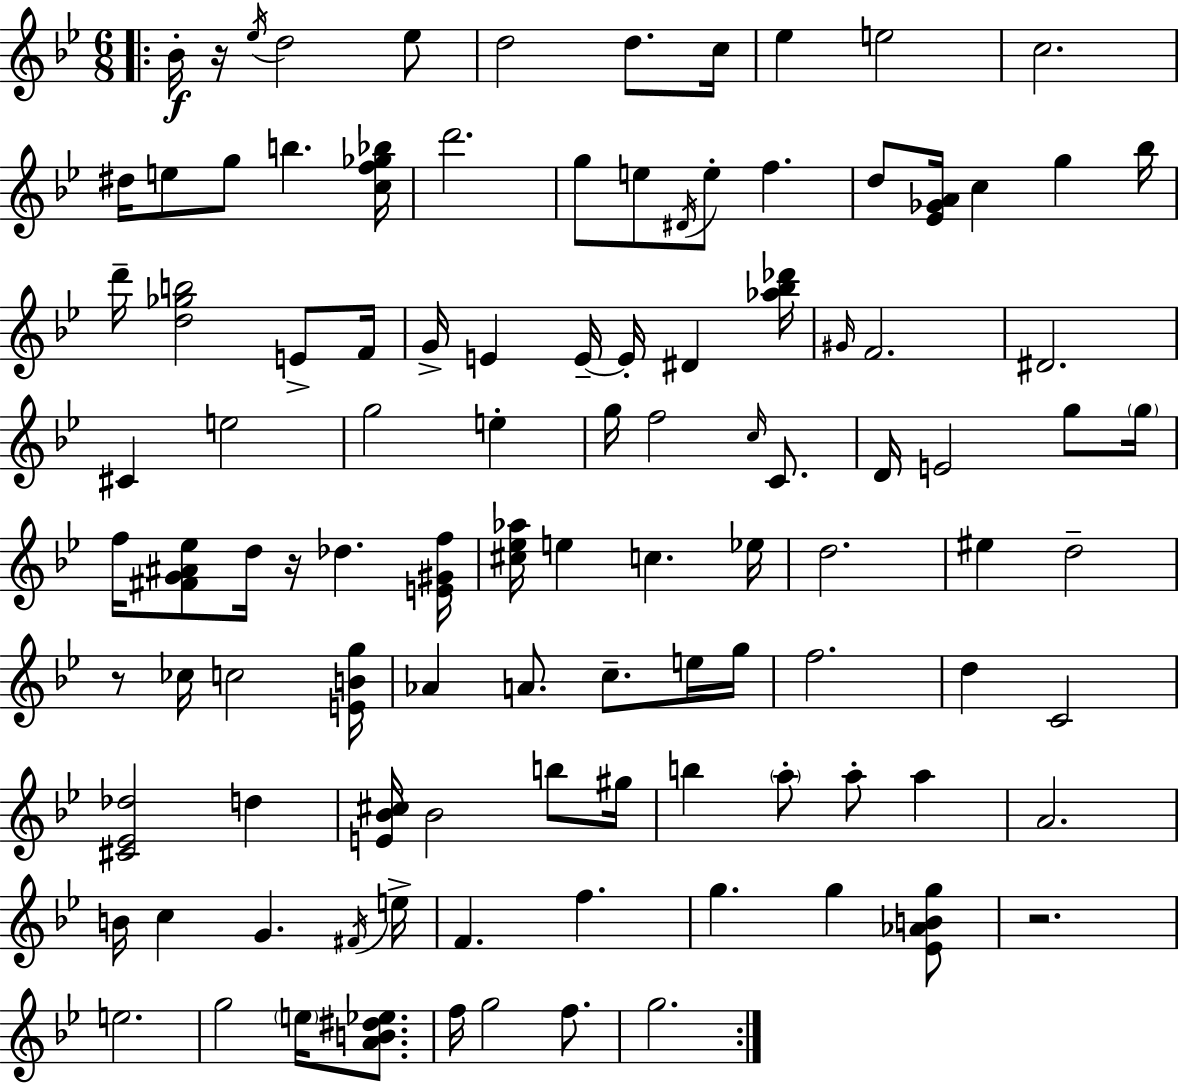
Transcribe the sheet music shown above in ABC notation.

X:1
T:
M:6/8
L:1/8
K:Bb
|: !f!.B/2 z/2 {/e/2} d4 e | d4 d3/2 c/2 | e2 =e4 | c6 |
^d/2 =e g =b3 [cf_g_b]/2 | d'6 | g =e {/^D/2} .=e f3 | d [E_GA]/2 c2 =g2 b/2 |
!tenuto!d'/2 [d_g=b]4 !accent!=E F/2 | !accent!G/2 =E2 !tenuto!=E/2- .=E/2 ^D2 [_ab_d']/2 | {^G/2} F6 | ^D6 |
^C2 =e4 | g4 .=e2 | g/2 f4 {c/2} C3/2 | D/2 =E4 g g/2 |
f/2 [^FG^Ae] d/2 z/2 _d3 [=E^G=f]/2 | [^ce_a]/2 =e2 =c3 _e/2 | d6 | ^e2 !tenuto!d4 |
z _c/2 =c4 [=E=Bg]/2 | _A2 =A3/2 !tenuto!c3/2 =e/2 g/2 | f6 | d2 C4 |
[^CE_d]4 =d2 | [=EB^c]/2 B4 =b ^g/2 | =b2 .a .a a2 | A6 |
=B/2 c2 G3 {/^F/2} !accent!=e/2 | F3 f3 | g3 g2 [E_A=Bg] | z6 |
=e6 | g4 =e/2 [A=B^d_e]3/2 | f/2 g4 f3/2 | g6 :|